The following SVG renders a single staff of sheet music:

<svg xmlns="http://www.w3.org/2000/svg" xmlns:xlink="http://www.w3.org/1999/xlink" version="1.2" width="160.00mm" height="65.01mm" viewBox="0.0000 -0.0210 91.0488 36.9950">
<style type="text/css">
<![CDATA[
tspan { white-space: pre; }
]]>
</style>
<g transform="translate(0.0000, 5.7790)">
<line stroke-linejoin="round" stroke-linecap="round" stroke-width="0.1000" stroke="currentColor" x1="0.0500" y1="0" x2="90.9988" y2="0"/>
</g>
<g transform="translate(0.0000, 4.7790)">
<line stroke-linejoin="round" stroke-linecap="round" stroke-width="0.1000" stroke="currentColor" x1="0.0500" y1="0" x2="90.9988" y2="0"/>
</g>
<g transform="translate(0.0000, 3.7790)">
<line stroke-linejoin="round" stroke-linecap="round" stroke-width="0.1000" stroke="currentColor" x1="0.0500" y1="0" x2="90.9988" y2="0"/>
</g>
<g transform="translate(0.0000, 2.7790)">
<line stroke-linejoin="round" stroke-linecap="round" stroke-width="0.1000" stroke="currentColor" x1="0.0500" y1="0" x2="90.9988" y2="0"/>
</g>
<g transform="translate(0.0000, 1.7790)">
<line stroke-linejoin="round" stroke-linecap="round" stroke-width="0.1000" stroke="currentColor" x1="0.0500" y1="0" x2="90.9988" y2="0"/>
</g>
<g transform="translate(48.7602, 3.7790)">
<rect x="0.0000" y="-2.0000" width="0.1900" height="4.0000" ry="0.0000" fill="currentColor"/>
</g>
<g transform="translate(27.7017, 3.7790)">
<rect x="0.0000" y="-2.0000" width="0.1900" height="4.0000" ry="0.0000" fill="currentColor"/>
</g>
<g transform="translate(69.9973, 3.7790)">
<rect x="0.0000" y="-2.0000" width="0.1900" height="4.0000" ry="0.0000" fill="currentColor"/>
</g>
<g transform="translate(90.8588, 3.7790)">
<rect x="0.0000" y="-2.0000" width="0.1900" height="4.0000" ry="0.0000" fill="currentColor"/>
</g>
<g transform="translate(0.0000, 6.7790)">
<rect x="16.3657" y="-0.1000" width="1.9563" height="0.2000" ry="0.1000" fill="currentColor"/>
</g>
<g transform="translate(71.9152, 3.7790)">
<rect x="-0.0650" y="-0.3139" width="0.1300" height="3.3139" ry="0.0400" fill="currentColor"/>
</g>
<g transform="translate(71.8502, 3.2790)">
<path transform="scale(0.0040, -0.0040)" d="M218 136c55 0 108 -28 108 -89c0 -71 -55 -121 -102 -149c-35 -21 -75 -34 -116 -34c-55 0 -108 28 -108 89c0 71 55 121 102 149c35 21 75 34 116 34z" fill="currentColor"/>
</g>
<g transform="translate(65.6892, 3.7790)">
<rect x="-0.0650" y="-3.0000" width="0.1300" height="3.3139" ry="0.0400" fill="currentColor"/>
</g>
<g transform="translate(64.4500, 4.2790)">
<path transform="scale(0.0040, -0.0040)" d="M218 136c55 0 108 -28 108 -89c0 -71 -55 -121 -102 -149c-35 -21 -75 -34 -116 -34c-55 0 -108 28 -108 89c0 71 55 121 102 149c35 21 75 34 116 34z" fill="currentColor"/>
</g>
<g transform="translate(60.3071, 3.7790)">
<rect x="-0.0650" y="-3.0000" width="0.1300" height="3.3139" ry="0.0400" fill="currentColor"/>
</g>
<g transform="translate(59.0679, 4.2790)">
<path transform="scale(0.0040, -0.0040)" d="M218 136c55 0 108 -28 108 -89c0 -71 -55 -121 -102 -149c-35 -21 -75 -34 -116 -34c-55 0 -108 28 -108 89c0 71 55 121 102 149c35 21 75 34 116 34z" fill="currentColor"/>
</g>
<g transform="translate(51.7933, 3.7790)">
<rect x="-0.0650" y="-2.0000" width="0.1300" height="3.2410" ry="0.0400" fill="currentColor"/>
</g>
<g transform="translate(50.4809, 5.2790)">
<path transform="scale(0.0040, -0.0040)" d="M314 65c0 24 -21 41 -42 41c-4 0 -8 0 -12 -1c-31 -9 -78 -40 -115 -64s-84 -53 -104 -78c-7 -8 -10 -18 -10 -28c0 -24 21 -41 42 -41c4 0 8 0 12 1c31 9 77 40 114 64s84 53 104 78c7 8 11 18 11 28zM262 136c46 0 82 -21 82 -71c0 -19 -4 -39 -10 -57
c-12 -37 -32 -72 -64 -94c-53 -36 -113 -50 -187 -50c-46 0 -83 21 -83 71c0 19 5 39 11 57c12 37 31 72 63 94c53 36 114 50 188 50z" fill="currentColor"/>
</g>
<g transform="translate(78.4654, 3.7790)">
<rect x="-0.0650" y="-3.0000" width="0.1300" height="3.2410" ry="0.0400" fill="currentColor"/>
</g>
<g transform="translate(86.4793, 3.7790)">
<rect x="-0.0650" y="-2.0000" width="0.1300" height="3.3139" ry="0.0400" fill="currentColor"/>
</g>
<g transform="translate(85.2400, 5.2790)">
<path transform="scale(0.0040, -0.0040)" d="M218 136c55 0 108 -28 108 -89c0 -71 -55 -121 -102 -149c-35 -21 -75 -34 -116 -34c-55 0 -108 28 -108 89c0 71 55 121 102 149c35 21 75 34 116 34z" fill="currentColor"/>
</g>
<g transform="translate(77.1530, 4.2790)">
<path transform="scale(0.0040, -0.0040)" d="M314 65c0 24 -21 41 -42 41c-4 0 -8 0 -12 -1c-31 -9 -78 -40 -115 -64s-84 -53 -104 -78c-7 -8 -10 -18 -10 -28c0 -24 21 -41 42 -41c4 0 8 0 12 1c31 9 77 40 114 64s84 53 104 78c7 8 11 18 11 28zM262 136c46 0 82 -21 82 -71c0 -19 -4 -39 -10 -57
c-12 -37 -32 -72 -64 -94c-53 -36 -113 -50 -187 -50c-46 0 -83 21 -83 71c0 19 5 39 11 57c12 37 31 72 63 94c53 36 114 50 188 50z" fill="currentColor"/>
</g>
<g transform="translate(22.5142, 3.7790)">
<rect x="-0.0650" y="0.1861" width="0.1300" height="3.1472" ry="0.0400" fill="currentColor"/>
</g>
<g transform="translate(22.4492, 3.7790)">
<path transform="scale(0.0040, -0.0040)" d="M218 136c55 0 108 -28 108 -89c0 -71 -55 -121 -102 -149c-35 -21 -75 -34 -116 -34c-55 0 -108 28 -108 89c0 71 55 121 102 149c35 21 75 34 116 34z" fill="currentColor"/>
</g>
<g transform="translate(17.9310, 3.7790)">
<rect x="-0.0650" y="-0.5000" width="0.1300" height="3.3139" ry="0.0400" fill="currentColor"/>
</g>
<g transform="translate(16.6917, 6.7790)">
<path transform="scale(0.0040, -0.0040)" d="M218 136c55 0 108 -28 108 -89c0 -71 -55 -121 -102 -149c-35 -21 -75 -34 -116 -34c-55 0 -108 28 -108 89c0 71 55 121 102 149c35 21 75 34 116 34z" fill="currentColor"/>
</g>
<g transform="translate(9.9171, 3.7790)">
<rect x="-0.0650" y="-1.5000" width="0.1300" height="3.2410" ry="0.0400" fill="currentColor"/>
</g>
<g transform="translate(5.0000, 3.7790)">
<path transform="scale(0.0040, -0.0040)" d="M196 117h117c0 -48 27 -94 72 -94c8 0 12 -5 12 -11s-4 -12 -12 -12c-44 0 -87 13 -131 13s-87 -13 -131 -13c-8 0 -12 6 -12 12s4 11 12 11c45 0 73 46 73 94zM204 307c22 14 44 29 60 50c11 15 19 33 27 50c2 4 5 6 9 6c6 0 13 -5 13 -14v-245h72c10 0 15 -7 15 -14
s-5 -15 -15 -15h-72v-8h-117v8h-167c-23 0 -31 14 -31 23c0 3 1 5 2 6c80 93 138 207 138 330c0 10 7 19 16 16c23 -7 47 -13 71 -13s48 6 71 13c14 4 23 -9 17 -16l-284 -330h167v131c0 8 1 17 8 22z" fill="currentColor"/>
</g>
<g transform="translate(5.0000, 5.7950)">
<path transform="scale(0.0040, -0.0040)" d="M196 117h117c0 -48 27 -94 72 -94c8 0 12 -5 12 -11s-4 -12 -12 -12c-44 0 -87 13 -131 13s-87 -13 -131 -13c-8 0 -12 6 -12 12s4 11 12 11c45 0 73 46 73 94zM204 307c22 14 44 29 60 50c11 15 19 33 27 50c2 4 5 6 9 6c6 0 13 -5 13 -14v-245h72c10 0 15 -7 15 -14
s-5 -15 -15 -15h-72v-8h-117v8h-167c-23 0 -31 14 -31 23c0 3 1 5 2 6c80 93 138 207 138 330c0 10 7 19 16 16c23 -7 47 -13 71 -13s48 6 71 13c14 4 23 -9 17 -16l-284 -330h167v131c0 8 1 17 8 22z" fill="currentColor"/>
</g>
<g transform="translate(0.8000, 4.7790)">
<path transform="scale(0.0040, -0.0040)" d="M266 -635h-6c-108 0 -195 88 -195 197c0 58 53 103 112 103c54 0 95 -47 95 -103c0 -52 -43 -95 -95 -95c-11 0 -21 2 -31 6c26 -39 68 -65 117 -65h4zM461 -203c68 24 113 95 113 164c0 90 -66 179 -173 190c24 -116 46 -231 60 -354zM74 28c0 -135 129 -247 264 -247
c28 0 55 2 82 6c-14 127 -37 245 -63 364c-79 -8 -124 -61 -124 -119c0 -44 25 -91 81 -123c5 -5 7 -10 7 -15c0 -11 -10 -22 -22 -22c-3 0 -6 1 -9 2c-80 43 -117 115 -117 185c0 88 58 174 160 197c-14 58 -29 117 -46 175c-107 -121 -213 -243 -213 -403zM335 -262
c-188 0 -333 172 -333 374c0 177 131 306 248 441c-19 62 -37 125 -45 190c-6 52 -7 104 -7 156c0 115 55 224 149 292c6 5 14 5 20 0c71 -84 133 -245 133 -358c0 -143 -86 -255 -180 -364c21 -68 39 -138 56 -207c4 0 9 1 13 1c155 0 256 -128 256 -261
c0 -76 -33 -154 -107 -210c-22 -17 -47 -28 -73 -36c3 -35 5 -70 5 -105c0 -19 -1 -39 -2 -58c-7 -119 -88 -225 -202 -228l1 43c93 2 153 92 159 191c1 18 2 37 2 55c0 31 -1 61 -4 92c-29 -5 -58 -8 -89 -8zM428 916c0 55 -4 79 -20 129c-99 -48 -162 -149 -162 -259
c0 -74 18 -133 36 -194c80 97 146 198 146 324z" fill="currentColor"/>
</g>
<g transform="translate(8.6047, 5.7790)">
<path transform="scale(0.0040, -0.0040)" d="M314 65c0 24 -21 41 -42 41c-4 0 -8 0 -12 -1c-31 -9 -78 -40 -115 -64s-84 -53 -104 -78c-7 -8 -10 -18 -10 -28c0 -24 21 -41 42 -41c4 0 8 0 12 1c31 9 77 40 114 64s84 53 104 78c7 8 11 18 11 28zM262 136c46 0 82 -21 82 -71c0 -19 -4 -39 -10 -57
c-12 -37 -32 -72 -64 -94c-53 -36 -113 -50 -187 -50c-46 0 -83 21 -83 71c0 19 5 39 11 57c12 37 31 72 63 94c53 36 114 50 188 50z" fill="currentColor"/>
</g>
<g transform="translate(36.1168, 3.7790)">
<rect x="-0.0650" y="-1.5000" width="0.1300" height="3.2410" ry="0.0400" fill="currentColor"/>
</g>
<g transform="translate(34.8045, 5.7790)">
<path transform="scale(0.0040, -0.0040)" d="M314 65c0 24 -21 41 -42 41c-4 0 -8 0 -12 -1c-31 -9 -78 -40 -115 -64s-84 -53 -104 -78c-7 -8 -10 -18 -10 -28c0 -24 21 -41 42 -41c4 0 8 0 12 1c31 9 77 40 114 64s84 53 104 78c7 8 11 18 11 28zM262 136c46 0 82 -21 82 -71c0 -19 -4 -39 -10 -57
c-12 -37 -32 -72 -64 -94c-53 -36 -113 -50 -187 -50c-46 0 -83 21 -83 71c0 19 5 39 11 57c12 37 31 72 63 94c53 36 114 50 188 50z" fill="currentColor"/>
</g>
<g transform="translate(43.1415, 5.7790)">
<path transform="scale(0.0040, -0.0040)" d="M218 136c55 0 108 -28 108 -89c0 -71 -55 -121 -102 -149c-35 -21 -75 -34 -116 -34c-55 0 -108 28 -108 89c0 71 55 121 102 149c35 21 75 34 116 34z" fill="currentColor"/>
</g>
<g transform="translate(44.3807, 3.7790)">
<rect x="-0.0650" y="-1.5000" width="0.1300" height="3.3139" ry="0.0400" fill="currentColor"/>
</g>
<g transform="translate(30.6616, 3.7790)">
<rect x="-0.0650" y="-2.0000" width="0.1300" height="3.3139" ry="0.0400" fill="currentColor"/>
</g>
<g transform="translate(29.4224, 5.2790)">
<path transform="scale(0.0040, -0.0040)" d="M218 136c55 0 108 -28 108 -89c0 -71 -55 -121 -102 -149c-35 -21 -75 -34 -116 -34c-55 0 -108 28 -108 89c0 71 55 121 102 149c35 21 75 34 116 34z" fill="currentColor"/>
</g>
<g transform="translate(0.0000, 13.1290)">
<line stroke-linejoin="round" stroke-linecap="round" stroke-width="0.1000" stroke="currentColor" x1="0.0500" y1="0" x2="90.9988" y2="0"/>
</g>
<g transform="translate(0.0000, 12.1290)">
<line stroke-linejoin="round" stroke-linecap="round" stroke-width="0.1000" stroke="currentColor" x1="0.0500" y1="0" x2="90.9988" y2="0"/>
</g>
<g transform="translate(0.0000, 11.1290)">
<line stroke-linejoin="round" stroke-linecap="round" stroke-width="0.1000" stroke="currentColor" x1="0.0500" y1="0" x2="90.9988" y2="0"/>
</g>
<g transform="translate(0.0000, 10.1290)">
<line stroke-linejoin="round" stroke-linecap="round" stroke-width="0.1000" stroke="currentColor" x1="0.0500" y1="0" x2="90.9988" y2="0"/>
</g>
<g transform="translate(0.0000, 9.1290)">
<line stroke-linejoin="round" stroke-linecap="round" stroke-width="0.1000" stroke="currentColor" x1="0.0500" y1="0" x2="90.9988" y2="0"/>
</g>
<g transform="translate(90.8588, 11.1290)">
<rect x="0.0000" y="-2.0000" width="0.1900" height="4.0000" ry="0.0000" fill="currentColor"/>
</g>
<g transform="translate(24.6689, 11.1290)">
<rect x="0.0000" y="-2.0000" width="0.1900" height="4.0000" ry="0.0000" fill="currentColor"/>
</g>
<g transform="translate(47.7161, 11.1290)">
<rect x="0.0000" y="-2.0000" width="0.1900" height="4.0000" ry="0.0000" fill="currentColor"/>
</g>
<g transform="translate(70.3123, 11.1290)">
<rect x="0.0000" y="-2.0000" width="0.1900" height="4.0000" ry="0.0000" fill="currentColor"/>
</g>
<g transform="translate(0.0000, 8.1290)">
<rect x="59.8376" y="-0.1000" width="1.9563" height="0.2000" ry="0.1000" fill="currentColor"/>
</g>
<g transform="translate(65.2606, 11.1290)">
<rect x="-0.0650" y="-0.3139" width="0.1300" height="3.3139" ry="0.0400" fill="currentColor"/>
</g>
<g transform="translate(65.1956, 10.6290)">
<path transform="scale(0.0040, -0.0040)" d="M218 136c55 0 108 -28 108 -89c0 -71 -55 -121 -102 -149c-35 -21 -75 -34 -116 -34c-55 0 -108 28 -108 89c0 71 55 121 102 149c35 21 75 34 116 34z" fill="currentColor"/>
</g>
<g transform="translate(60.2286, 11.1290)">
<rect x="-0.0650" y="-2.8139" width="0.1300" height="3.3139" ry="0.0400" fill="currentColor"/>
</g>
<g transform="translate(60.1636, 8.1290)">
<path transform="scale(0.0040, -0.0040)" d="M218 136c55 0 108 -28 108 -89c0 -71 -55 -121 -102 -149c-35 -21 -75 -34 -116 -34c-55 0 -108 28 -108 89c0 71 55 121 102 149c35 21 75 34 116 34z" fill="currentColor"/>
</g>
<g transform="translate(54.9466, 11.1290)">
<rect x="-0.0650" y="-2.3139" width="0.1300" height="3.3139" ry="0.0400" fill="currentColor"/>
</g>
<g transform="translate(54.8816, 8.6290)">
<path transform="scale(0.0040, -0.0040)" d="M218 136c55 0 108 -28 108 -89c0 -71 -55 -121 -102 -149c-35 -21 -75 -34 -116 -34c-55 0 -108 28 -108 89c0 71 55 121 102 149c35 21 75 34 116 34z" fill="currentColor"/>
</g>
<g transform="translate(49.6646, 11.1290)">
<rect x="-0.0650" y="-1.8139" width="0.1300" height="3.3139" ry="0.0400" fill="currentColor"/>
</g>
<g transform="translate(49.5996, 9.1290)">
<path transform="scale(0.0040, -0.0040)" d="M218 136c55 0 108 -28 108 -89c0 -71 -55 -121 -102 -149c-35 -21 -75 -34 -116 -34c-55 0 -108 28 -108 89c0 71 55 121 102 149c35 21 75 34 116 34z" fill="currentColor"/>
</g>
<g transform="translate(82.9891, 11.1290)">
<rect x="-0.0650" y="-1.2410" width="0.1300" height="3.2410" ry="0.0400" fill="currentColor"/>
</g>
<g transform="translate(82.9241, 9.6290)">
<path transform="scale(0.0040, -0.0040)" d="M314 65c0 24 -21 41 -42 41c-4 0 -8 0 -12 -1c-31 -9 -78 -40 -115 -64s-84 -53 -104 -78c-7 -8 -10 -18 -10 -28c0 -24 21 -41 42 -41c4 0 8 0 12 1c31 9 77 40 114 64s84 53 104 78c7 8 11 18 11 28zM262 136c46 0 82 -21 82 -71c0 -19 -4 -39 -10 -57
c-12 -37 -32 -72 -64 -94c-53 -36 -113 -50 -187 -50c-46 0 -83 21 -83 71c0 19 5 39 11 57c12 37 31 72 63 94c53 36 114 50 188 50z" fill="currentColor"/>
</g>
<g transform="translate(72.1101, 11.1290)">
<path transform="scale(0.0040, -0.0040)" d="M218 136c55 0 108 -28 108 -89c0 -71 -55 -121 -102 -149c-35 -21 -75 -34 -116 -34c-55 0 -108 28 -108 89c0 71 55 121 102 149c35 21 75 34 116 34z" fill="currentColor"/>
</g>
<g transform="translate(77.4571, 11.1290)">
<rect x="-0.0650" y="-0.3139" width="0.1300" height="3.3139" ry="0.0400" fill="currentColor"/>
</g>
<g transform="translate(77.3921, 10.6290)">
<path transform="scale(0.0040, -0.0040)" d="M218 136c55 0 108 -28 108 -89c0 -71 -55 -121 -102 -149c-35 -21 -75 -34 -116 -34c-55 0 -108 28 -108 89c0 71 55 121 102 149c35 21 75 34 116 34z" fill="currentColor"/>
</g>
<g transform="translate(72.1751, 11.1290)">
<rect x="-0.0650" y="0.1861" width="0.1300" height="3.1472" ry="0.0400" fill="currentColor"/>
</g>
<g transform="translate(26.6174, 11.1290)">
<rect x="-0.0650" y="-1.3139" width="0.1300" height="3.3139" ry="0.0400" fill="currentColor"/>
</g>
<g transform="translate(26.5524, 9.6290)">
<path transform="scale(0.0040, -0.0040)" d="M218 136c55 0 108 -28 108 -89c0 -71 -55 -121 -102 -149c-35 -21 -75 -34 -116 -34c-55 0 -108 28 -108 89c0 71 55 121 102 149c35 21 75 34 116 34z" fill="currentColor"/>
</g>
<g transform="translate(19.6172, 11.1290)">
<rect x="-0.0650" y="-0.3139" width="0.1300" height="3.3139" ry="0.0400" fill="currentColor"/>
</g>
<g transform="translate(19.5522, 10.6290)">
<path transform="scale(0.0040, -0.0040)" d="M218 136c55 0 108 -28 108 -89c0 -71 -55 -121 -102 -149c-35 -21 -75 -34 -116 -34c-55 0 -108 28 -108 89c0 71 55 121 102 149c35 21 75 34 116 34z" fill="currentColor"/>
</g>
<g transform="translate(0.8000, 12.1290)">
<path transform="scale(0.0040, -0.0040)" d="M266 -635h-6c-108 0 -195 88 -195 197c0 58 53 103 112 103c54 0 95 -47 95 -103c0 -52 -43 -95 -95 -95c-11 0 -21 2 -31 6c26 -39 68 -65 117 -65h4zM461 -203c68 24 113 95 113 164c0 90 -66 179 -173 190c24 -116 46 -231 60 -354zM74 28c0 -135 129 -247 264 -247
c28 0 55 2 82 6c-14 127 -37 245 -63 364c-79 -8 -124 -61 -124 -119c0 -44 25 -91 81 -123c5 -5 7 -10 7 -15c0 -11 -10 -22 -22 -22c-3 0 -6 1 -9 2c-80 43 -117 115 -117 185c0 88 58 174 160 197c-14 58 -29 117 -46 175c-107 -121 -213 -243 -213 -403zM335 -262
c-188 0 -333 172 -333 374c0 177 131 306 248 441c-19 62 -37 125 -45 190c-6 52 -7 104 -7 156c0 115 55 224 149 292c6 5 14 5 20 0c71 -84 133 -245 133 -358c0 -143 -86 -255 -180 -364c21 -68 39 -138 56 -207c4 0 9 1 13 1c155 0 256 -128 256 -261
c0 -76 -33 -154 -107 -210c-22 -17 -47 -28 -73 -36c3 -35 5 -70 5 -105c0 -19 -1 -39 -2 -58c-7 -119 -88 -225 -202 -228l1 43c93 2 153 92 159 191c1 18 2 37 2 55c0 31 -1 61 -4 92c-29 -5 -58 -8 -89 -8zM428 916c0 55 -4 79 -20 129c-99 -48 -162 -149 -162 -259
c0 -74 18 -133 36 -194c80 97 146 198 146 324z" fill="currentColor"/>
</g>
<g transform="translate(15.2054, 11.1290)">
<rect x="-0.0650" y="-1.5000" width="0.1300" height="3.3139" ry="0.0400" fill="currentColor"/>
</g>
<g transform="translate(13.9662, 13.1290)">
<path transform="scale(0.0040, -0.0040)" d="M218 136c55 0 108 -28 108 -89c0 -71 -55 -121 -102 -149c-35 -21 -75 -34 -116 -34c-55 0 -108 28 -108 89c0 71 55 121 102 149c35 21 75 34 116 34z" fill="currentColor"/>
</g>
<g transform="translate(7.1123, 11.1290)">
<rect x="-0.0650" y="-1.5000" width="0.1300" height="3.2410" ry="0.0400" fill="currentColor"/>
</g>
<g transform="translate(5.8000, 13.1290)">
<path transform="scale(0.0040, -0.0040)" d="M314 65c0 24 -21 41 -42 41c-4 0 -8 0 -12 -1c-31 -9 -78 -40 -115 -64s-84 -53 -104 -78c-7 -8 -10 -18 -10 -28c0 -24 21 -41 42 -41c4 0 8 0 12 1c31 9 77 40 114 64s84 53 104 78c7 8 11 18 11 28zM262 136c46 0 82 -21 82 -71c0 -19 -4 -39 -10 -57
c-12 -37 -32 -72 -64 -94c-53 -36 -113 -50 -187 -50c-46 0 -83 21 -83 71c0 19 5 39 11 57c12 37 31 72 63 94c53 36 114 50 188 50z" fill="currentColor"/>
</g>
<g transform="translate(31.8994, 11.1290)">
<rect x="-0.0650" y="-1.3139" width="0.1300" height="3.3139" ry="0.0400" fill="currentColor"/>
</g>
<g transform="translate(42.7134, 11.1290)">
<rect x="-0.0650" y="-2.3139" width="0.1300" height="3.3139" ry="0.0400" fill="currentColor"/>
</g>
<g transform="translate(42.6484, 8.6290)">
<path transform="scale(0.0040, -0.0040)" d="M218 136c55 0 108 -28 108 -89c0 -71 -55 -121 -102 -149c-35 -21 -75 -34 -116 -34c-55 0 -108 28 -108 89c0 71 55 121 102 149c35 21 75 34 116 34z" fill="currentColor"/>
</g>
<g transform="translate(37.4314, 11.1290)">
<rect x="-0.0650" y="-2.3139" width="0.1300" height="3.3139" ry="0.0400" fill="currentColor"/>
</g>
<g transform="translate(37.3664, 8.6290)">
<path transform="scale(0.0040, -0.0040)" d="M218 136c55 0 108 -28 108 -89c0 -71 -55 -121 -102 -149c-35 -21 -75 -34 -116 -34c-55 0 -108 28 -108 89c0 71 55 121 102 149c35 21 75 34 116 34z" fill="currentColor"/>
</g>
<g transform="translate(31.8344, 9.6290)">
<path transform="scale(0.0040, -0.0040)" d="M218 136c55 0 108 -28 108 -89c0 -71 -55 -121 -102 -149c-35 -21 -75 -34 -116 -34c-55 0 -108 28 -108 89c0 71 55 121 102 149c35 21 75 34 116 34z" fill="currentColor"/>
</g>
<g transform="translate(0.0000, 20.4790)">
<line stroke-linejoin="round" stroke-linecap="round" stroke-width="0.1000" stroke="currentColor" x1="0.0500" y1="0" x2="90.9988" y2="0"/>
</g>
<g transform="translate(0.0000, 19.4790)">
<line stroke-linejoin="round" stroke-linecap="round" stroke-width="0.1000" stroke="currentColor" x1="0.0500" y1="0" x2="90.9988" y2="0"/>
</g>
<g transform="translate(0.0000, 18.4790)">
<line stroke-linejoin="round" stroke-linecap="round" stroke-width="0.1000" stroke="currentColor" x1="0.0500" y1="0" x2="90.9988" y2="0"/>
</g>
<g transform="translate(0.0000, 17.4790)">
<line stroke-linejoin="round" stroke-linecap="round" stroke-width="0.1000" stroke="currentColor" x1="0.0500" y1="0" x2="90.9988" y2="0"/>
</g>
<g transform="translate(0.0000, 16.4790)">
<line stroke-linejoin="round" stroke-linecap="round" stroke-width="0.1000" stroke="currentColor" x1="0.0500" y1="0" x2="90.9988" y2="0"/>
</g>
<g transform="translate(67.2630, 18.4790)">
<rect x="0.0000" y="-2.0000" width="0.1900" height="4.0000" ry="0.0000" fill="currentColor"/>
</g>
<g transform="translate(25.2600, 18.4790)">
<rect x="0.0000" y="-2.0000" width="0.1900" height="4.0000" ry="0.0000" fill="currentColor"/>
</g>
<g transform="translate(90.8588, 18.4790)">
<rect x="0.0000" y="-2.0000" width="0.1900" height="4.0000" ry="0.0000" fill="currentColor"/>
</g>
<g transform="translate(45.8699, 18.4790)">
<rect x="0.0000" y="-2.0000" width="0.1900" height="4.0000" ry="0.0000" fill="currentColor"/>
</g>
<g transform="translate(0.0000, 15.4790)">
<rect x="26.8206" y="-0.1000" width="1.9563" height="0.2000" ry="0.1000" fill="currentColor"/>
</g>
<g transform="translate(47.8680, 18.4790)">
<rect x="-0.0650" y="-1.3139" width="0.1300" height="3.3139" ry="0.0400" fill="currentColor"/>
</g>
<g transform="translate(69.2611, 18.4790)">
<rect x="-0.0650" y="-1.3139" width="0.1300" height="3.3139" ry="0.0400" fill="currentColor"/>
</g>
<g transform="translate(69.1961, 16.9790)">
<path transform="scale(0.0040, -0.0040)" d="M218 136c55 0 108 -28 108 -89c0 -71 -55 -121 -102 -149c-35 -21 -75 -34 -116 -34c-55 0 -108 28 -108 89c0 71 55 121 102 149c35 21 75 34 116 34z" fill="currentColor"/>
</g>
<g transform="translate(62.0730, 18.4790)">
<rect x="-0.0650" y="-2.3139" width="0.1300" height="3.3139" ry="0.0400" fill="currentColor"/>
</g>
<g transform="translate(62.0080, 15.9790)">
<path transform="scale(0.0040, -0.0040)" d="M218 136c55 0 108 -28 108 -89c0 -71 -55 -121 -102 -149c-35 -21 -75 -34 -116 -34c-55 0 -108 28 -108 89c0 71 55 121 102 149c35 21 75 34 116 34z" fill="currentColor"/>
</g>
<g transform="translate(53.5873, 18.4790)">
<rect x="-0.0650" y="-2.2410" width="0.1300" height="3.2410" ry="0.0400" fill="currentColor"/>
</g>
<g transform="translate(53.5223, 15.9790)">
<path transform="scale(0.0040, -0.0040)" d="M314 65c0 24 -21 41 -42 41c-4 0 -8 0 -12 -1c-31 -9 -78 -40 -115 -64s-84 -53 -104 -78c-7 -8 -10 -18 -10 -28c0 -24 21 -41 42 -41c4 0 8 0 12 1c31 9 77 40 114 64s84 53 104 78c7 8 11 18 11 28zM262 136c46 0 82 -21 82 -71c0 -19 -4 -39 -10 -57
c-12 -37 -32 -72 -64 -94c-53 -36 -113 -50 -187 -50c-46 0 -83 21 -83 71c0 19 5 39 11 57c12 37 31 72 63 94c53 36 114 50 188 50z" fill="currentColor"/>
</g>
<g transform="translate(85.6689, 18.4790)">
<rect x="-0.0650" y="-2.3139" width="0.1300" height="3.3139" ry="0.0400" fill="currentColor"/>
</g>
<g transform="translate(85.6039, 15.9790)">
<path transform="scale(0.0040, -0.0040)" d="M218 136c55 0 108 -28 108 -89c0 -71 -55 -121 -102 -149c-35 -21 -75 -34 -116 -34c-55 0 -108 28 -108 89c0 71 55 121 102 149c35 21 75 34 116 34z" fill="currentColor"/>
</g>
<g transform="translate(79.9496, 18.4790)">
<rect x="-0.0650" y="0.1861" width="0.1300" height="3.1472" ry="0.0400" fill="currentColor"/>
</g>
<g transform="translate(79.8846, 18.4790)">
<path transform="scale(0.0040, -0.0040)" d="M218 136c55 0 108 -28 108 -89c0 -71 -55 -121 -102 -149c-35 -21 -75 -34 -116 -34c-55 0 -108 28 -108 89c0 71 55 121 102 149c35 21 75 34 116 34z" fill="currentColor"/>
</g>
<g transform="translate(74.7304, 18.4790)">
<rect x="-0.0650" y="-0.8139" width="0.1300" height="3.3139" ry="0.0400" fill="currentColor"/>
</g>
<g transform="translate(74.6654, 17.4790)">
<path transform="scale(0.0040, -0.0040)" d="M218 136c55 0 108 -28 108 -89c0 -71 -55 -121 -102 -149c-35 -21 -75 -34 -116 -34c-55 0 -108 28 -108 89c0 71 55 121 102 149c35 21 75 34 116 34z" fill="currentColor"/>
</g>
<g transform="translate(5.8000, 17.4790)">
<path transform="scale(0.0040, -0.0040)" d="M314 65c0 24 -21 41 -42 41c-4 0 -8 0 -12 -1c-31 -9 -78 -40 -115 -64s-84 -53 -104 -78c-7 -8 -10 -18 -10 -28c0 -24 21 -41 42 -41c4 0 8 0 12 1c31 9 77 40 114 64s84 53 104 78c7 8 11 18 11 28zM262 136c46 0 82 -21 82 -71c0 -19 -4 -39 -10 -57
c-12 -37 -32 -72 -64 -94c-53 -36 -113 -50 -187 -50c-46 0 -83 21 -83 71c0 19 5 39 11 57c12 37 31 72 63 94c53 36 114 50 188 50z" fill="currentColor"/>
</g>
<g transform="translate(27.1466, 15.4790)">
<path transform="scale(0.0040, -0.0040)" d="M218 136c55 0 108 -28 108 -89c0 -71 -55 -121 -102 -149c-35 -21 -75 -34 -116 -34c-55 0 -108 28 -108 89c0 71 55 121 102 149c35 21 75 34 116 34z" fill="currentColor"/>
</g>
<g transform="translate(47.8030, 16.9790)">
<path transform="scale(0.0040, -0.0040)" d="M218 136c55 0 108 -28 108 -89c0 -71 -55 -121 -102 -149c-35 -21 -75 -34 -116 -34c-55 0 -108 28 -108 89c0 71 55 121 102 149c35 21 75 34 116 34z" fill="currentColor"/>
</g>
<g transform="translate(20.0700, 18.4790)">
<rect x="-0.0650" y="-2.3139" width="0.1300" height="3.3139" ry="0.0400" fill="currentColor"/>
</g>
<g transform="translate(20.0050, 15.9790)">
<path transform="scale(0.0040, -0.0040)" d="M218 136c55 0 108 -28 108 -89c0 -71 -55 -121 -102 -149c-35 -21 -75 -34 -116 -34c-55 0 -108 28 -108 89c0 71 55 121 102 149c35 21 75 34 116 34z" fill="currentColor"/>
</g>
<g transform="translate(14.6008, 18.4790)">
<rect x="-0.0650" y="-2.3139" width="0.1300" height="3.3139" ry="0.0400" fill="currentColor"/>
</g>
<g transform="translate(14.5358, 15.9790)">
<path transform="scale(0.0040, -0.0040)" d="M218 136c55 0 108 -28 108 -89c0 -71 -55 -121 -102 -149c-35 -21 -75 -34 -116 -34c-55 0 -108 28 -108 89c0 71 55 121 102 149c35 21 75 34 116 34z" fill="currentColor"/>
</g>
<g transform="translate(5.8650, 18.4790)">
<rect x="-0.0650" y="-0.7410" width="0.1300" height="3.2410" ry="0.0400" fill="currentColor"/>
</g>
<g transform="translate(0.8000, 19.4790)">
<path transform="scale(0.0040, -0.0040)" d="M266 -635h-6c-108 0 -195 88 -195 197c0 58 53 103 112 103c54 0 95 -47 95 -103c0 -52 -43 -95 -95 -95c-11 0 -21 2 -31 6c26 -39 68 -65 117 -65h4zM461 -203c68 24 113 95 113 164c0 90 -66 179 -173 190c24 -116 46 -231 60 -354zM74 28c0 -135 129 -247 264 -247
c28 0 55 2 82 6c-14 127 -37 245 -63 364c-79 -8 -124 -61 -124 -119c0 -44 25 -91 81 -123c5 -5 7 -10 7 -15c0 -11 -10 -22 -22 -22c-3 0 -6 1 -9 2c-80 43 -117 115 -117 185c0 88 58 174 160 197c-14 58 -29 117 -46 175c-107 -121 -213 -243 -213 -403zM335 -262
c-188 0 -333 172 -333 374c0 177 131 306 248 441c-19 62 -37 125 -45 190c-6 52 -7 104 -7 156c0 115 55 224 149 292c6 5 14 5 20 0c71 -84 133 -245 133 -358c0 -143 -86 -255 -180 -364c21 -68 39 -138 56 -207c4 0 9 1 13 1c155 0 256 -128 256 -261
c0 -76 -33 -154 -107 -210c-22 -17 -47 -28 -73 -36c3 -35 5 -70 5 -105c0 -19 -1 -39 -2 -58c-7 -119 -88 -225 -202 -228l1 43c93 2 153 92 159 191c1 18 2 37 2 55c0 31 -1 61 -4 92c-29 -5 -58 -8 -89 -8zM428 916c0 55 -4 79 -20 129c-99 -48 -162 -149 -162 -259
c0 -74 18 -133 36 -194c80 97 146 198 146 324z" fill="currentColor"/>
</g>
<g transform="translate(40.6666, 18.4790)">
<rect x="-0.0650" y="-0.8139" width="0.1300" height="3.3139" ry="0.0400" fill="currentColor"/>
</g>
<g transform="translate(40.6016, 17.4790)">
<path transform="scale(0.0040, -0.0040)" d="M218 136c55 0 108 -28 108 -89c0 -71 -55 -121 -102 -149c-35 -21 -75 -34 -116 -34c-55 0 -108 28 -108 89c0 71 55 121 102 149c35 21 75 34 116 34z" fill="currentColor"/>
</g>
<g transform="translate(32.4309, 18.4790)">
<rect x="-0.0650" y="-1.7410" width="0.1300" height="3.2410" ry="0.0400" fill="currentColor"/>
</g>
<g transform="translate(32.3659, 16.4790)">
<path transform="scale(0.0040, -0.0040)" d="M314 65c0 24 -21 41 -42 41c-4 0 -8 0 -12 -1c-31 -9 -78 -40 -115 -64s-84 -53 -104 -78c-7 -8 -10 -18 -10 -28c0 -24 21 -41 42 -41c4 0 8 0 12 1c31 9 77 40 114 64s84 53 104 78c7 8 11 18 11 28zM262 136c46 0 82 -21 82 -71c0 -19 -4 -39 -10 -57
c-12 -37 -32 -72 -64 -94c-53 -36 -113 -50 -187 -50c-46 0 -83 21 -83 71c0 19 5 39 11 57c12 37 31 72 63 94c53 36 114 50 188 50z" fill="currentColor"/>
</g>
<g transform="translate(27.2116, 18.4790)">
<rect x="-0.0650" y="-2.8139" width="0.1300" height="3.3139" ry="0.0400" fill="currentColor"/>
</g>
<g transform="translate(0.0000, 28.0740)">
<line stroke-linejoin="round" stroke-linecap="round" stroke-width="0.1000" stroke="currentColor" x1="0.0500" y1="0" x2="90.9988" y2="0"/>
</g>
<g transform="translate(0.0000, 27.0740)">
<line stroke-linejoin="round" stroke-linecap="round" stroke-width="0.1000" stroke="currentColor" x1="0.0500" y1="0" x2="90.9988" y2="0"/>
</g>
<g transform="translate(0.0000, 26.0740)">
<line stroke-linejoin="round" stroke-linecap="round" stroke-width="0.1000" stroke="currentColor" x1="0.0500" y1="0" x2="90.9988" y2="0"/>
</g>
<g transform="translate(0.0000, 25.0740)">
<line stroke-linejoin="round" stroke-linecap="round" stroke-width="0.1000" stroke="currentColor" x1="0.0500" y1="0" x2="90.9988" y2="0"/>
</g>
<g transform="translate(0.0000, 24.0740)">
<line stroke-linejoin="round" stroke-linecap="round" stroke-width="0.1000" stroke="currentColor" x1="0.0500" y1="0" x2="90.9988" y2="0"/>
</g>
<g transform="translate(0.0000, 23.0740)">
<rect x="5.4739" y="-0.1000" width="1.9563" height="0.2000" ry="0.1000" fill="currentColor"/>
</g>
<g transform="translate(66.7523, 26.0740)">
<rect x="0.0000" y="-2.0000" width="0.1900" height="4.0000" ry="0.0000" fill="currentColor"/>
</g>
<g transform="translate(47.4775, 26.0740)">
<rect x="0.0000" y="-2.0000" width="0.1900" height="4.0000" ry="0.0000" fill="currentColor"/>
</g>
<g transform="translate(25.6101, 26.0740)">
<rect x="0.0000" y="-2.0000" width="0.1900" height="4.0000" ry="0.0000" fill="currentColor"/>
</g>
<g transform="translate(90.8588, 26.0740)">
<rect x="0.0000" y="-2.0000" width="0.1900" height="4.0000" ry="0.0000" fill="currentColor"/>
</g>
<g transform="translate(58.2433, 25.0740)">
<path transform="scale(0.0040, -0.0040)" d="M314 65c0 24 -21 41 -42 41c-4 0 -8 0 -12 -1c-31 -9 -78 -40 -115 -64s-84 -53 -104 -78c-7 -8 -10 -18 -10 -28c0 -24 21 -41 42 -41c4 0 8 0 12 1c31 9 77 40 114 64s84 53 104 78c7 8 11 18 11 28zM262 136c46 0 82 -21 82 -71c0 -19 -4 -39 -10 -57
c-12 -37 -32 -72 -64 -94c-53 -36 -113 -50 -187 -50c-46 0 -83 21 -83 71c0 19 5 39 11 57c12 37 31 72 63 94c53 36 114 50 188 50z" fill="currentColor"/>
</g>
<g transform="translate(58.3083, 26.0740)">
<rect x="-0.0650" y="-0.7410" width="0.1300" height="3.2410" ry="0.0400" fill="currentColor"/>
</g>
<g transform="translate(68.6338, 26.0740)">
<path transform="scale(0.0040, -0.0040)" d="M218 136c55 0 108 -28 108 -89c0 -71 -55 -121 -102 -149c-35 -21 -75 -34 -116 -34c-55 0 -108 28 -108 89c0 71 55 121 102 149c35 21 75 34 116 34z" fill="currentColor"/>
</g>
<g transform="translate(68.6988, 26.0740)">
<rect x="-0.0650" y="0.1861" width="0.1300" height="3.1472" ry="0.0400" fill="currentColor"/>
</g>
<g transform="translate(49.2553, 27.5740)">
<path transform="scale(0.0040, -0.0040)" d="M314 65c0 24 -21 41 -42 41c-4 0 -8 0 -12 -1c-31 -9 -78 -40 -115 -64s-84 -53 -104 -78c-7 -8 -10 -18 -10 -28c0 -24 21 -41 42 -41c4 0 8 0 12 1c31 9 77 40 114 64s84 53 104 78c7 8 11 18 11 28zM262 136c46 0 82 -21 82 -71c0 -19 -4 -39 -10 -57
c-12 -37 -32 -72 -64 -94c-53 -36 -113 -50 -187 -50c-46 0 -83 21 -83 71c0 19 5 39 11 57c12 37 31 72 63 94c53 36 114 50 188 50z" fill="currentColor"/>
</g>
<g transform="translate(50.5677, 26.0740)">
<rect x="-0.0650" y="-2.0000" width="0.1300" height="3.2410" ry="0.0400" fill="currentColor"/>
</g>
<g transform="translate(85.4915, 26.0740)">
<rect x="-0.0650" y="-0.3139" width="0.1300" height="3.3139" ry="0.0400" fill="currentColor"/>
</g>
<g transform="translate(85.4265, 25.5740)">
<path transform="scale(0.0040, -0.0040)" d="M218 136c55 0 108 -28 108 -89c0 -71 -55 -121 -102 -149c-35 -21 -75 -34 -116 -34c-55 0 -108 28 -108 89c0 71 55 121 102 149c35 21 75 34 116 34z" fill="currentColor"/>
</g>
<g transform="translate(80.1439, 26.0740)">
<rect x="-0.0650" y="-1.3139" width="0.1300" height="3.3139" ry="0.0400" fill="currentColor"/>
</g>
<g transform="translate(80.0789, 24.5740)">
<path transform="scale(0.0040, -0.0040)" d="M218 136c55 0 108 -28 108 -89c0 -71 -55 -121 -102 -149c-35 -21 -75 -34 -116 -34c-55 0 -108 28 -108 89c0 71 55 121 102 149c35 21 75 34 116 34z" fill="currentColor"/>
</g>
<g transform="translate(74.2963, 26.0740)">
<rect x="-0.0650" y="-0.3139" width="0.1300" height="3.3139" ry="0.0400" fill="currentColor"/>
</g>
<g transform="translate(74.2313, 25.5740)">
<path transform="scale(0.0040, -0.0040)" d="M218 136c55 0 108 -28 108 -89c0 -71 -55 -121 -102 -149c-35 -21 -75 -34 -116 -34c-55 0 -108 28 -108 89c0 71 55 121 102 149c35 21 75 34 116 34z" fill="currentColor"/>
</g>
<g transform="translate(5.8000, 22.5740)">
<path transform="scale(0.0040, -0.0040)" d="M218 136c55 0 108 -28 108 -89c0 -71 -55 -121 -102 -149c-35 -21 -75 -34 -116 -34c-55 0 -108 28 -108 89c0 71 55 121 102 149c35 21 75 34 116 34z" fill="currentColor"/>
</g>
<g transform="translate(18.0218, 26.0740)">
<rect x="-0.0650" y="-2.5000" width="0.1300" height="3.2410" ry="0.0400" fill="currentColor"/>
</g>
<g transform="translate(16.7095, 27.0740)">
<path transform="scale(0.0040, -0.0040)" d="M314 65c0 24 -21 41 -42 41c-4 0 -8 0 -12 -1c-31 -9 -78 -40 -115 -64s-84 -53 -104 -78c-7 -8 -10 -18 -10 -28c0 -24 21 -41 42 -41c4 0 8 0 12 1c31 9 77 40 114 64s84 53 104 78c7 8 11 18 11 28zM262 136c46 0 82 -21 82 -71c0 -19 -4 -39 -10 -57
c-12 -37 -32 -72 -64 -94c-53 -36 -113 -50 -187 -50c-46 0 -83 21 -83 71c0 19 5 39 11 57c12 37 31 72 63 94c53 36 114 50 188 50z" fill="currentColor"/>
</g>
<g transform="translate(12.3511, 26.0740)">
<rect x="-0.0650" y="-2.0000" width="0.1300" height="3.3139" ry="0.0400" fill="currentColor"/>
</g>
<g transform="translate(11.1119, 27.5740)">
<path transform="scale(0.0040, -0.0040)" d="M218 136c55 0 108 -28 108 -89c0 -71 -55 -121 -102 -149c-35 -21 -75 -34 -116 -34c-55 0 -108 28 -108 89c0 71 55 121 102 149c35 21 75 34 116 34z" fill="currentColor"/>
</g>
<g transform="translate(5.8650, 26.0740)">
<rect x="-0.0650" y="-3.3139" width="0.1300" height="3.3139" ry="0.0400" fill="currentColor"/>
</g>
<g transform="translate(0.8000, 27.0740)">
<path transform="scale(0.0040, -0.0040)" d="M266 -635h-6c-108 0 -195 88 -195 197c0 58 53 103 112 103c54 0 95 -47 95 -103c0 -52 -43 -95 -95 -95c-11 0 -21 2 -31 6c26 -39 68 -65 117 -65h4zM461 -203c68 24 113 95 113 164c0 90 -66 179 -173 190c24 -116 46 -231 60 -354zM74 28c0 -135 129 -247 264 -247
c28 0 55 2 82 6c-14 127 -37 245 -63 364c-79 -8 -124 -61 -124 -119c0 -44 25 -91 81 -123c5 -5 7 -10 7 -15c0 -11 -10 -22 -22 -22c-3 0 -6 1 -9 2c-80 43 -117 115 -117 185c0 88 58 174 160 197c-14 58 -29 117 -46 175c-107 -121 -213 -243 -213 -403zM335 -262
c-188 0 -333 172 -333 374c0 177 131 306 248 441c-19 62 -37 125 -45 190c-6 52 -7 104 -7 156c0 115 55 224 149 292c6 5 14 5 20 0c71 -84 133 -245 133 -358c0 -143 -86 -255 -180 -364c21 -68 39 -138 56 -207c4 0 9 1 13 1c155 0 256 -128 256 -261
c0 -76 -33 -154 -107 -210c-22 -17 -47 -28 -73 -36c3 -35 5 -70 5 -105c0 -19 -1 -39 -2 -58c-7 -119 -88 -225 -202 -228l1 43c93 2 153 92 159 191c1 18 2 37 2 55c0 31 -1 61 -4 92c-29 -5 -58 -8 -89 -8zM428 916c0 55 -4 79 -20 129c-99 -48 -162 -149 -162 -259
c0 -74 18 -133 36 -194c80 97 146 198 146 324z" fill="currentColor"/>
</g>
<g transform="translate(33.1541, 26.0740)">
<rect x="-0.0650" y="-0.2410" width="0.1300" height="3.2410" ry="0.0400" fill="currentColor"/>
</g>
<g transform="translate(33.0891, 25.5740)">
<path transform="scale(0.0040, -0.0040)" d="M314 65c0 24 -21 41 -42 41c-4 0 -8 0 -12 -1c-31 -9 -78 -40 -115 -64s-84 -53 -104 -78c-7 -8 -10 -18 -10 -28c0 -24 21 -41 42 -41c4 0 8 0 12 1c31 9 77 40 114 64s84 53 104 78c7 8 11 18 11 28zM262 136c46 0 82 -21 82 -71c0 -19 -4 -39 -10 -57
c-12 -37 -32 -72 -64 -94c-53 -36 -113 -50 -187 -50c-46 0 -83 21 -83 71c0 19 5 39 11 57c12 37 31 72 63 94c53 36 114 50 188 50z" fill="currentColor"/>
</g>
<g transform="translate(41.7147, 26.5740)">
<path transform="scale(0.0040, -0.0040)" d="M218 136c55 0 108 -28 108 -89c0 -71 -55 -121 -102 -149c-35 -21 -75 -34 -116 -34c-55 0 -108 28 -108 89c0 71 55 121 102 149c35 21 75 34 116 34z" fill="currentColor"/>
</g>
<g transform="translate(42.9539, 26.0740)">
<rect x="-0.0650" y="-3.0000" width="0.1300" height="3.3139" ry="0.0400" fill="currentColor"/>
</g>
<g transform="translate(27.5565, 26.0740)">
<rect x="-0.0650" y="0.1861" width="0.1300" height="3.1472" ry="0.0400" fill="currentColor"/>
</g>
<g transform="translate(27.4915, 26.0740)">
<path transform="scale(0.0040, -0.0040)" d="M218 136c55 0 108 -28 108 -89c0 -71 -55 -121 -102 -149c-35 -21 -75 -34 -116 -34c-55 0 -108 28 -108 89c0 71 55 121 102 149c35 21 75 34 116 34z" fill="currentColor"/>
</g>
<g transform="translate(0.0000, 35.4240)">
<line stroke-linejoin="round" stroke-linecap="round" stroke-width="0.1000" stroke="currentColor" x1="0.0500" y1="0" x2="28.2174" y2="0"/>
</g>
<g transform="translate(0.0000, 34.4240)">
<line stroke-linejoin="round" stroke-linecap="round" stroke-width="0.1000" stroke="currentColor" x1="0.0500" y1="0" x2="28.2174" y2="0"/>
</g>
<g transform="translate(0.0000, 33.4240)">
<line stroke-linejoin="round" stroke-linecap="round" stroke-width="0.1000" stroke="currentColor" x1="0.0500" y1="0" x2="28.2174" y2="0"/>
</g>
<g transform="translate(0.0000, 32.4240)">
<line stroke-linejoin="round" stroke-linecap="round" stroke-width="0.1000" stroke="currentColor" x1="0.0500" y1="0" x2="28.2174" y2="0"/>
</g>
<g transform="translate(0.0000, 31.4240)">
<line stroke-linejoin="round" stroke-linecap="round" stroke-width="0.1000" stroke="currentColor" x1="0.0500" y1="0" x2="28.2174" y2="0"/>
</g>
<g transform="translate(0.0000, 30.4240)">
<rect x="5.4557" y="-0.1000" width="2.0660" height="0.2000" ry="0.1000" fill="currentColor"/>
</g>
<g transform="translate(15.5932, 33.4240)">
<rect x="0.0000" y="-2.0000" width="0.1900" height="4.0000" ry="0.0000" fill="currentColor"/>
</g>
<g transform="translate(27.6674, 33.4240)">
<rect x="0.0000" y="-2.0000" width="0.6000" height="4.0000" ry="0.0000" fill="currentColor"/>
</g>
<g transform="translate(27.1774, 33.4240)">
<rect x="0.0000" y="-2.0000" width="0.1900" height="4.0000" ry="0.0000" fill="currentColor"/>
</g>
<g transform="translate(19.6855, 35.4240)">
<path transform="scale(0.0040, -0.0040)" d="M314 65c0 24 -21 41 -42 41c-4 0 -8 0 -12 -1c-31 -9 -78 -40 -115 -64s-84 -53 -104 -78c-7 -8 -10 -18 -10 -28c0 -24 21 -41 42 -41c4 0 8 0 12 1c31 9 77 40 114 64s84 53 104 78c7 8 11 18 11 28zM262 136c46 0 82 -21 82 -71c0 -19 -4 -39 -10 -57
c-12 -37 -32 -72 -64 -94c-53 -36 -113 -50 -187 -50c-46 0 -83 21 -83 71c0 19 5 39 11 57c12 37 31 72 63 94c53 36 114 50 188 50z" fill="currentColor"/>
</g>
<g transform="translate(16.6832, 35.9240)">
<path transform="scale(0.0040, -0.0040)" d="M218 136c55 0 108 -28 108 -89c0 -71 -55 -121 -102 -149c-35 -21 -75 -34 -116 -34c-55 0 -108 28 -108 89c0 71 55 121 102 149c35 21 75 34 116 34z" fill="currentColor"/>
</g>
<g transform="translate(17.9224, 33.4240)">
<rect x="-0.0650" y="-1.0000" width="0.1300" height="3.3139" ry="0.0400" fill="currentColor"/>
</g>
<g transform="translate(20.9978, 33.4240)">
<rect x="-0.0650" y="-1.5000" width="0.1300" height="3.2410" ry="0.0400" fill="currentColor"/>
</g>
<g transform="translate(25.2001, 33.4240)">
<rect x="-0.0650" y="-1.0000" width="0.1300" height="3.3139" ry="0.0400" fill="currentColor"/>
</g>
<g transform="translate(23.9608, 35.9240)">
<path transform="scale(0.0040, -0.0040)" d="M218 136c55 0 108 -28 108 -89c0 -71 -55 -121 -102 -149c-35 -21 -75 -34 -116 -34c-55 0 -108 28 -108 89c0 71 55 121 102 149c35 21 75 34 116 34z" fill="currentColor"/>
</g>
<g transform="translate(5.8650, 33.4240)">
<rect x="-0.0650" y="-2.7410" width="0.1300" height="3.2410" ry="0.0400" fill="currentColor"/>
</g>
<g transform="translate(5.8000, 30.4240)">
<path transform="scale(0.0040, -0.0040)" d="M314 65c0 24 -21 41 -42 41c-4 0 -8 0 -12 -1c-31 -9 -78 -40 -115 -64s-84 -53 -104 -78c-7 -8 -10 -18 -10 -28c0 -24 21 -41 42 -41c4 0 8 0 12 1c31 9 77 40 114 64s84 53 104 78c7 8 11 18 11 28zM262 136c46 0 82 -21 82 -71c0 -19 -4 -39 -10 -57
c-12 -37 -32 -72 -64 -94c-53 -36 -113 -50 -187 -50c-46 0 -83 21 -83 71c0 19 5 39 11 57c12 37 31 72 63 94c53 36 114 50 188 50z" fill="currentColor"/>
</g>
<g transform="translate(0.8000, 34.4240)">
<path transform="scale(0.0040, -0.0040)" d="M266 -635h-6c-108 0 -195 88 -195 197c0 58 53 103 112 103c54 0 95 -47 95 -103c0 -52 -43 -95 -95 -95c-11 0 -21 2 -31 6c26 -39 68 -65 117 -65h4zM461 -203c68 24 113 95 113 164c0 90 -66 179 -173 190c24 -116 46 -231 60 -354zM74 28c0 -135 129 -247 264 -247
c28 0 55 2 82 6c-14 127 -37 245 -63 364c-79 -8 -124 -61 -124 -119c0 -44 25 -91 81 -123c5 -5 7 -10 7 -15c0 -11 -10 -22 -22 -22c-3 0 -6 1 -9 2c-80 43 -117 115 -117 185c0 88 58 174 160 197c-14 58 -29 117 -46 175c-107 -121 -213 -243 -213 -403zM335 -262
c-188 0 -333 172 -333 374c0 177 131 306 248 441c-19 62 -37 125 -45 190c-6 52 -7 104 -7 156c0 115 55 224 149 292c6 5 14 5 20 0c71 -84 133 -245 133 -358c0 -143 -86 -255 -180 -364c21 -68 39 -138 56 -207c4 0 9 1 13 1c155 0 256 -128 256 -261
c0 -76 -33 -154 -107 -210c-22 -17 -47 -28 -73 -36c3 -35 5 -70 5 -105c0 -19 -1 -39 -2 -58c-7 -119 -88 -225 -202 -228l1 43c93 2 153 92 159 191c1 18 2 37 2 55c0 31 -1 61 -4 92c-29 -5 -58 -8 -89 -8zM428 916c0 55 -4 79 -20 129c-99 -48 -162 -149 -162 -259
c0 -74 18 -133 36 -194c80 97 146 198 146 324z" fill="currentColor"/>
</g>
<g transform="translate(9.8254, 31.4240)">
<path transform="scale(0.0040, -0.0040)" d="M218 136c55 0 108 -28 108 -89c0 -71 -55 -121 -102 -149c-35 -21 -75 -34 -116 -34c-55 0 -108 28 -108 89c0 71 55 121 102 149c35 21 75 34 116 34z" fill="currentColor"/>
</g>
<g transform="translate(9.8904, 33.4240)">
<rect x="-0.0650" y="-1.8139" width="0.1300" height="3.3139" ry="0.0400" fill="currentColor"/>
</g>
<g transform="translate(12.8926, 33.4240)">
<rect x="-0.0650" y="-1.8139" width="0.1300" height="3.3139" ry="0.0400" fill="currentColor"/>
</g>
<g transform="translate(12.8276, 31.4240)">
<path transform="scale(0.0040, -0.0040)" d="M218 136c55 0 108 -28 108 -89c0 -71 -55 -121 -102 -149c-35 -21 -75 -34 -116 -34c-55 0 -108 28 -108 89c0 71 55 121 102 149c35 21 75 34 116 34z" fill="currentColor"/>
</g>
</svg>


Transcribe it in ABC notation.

X:1
T:
M:4/4
L:1/8
K:C
E4 C2 B2 | F2 E4 E2 | F4 A2 A2 | c2 A4 F2 |
E4 E2 c2 | e2 e2 g2 g2 | f2 g2 a2 c2 | B2 c2 e4 |
d4 g2 g2 | a2 f4 d2 | e2 g4 g2 | e2 d2 B2 g2 |
b2 F2 G4 | B2 c4 A2 | F4 d4 | B2 c2 e2 c2 |
a4 f2 f2 | D2 E4 D2 |]